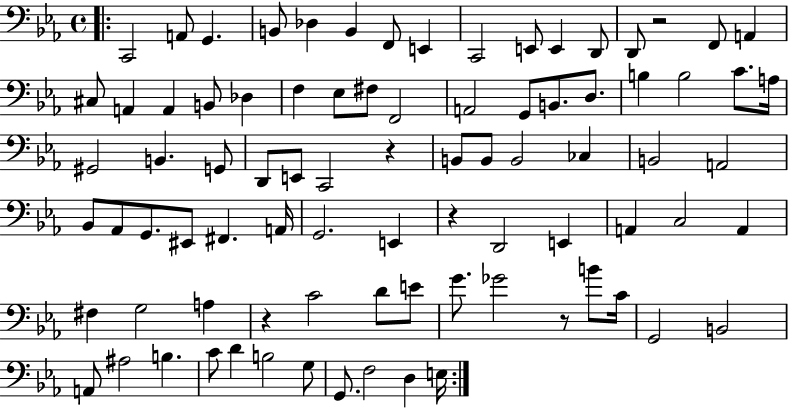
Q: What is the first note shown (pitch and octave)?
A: C2